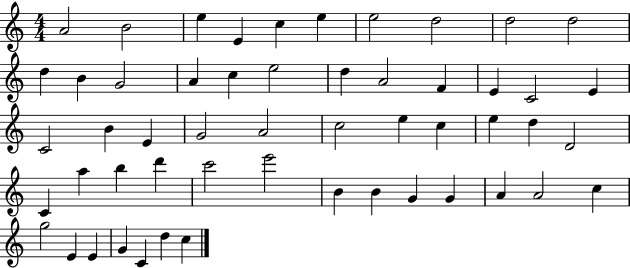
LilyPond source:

{
  \clef treble
  \numericTimeSignature
  \time 4/4
  \key c \major
  a'2 b'2 | e''4 e'4 c''4 e''4 | e''2 d''2 | d''2 d''2 | \break d''4 b'4 g'2 | a'4 c''4 e''2 | d''4 a'2 f'4 | e'4 c'2 e'4 | \break c'2 b'4 e'4 | g'2 a'2 | c''2 e''4 c''4 | e''4 d''4 d'2 | \break c'4 a''4 b''4 d'''4 | c'''2 e'''2 | b'4 b'4 g'4 g'4 | a'4 a'2 c''4 | \break g''2 e'4 e'4 | g'4 c'4 d''4 c''4 | \bar "|."
}